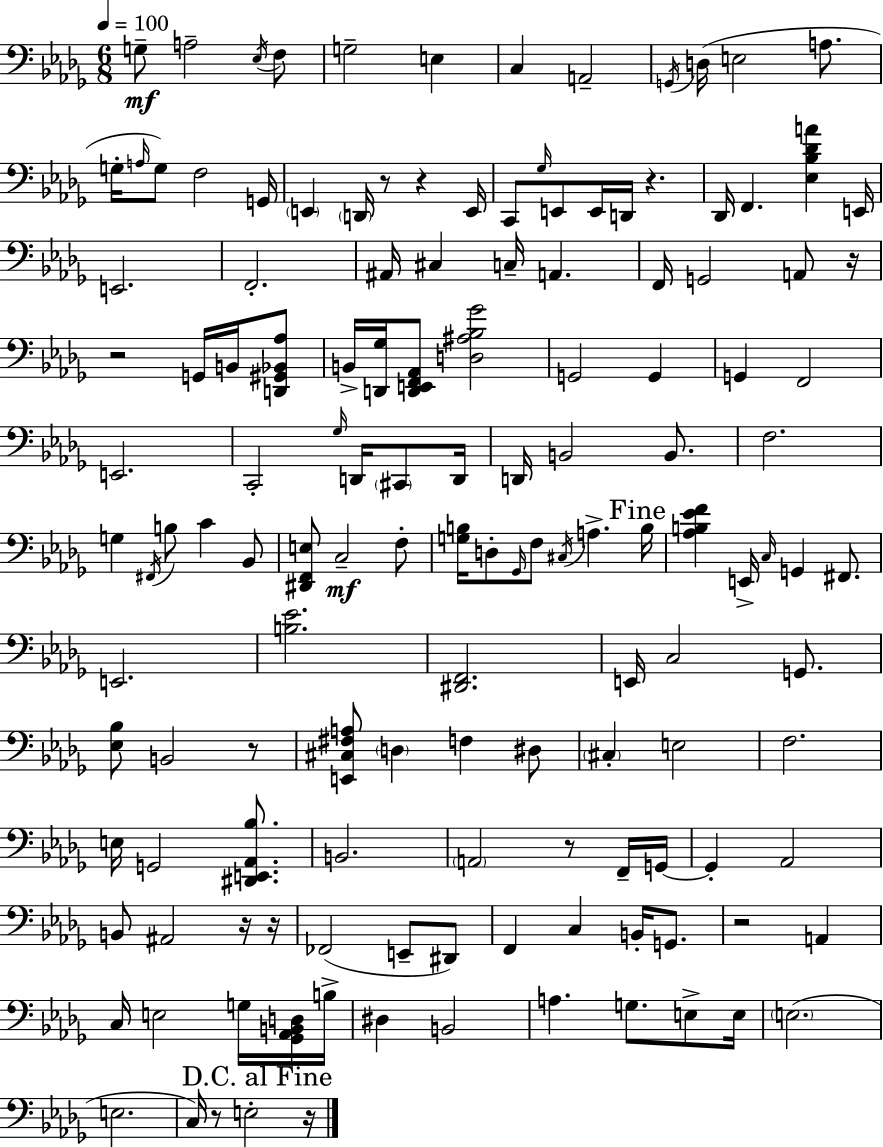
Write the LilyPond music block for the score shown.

{
  \clef bass
  \numericTimeSignature
  \time 6/8
  \key bes \minor
  \tempo 4 = 100
  g8--\mf a2-- \acciaccatura { ees16 } f8 | g2-- e4 | c4 a,2-- | \acciaccatura { g,16 } d16( e2 a8. | \break g16-. \grace { a16 }) g8 f2 g,16 | \parenthesize e,4 \parenthesize d,16 r8 r4 e,16 | c,8 \grace { ges16 } e,8 e,16 d,16 r4. | des,16 f,4. <ees bes des' a'>4 e,16 | \break e,2. | f,2.-. | ais,16 cis4 c16-- a,4. | f,16 g,2 a,8 r16 | \break r2 g,16 b,16 <d, gis, bes, aes>8 | b,16-> <d, ges>16 <d, e, f, aes,>8 <d ais bes ges'>2 | g,2 g,4 | g,4 f,2 | \break e,2. | c,2-. \grace { ges16 } d,16 \parenthesize cis,8 d,16 | d,16 b,2 b,8. | f2. | \break g4 \acciaccatura { fis,16 } b8 c'4 bes,8 | <dis, f, e>8 c2--\mf f8-. | <g b>16 d8-. \grace { ges,16 } f8 \acciaccatura { cis16 } a4.-> b16 | \once \override Score.RehearsalMark.break-visibility = #begin-of-line-invisible \once \override Score.RehearsalMark.self-alignment-X = #RIGHT \mark "Fine" <aes b ees' f'>4 e,16-> \grace { c16 } g,4 fis,8. | \break e,2. | <b ees'>2. | <dis, f,>2. | e,16 c2 g,8. | \break <ees bes>8 b,2 r8 | <e, cis fis a>8 \parenthesize d4 f4 dis8 | \parenthesize cis4-. e2 | f2. | \break e16 g,2 <dis, e, aes, bes>8. | b,2. | \parenthesize a,2 r8 f,16-- g,16~ | g,4-. aes,2 | \break b,8 ais,2 r16 r16 | fes,2( e,8-- dis,8) | f,4 c4 b,16-. g,8. | r2 a,4 | \break c16 e2 g16 <ges, aes, b, d>16 b16-> | dis4 b,2 | a4. g8. e8-> e16 | \parenthesize e2.( | \break e2. | c16) r8 e2-. r16 | \once \override Score.RehearsalMark.break-visibility = #begin-of-line-invisible \once \override Score.RehearsalMark.self-alignment-X = #RIGHT \mark "D.C. al Fine" \bar "|."
}